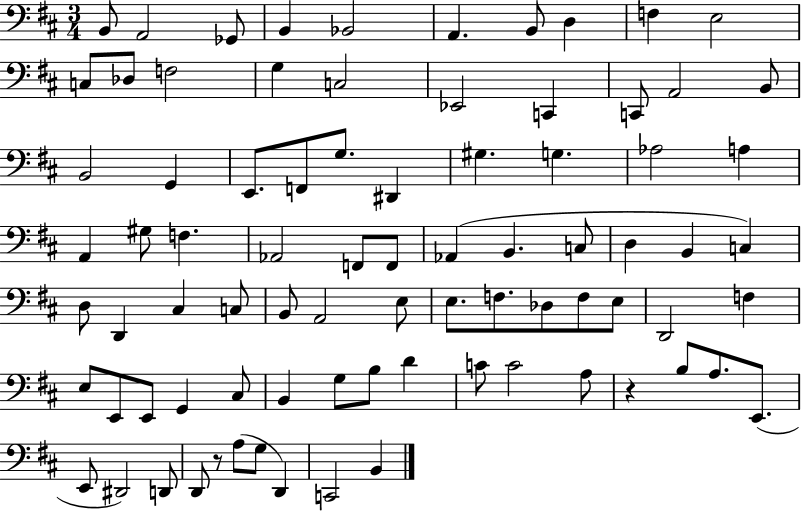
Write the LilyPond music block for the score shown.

{
  \clef bass
  \numericTimeSignature
  \time 3/4
  \key d \major
  b,8 a,2 ges,8 | b,4 bes,2 | a,4. b,8 d4 | f4 e2 | \break c8 des8 f2 | g4 c2 | ees,2 c,4 | c,8 a,2 b,8 | \break b,2 g,4 | e,8. f,8 g8. dis,4 | gis4. g4. | aes2 a4 | \break a,4 gis8 f4. | aes,2 f,8 f,8 | aes,4( b,4. c8 | d4 b,4 c4) | \break d8 d,4 cis4 c8 | b,8 a,2 e8 | e8. f8. des8 f8 e8 | d,2 f4 | \break e8 e,8 e,8 g,4 cis8 | b,4 g8 b8 d'4 | c'8 c'2 a8 | r4 b8 a8. e,8.( | \break e,8 dis,2) d,8 | d,8 r8 a8( g8 d,4) | c,2 b,4 | \bar "|."
}